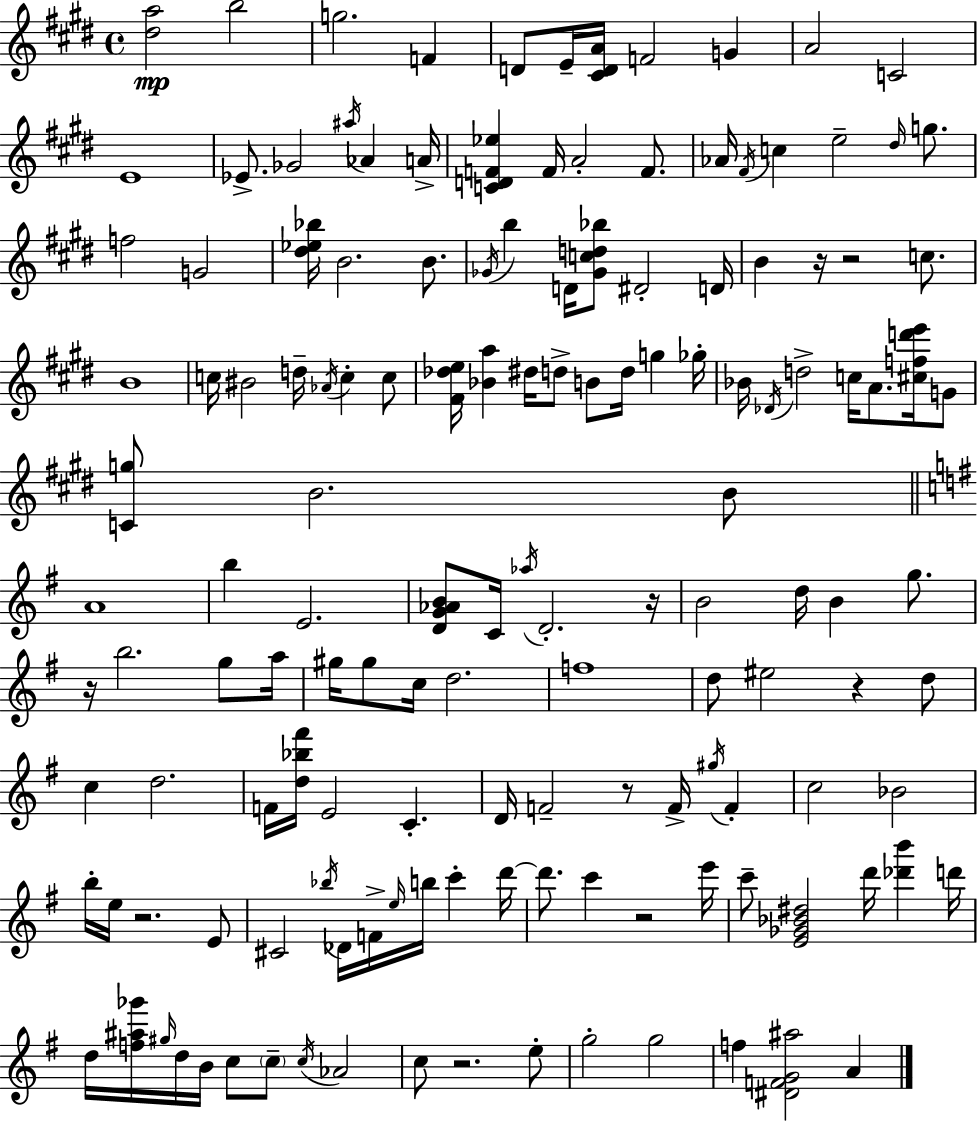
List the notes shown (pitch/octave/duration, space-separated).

[D#5,A5]/h B5/h G5/h. F4/q D4/e E4/s [C#4,D4,A4]/s F4/h G4/q A4/h C4/h E4/w Eb4/e. Gb4/h {A#5/s} Ab4/q A4/s [C4,D4,F4,Eb5]/q F4/s A4/h F4/e. Ab4/s {F#4/s} C5/q E5/h {D#5/s} G5/e. F5/h G4/h [D#5,Eb5,Bb5]/s B4/h. B4/e. {Gb4/s} B5/q D4/s [Gb4,C5,D5,Bb5]/e D#4/h D4/s B4/q R/s R/h C5/e. B4/w C5/s B#4/h D5/s {Ab4/s} C5/q C5/e [F#4,Db5,E5]/s [Bb4,A5]/q D#5/s D5/e B4/e D5/s G5/q Gb5/s Bb4/s {Db4/s} D5/h C5/s A4/e. [C#5,F5,D6,E6]/s G4/e [C4,G5]/e B4/h. B4/e A4/w B5/q E4/h. [D4,G4,Ab4,B4]/e C4/s {Ab5/s} D4/h. R/s B4/h D5/s B4/q G5/e. R/s B5/h. G5/e A5/s G#5/s G#5/e C5/s D5/h. F5/w D5/e E#5/h R/q D5/e C5/q D5/h. F4/s [D5,Bb5,F#6]/s E4/h C4/q. D4/s F4/h R/e F4/s {G#5/s} F4/q C5/h Bb4/h B5/s E5/s R/h. E4/e C#4/h {Bb5/s} Db4/s F4/s {E5/s} B5/s C6/q D6/s D6/e. C6/q R/h E6/s C6/e [E4,Gb4,Bb4,D#5]/h D6/s [Db6,B6]/q D6/s D5/s [F5,A#5,Gb6]/s {G#5/s} D5/s B4/s C5/e C5/e {C5/s} Ab4/h C5/e R/h. E5/e G5/h G5/h F5/q [D#4,F4,G4,A#5]/h A4/q